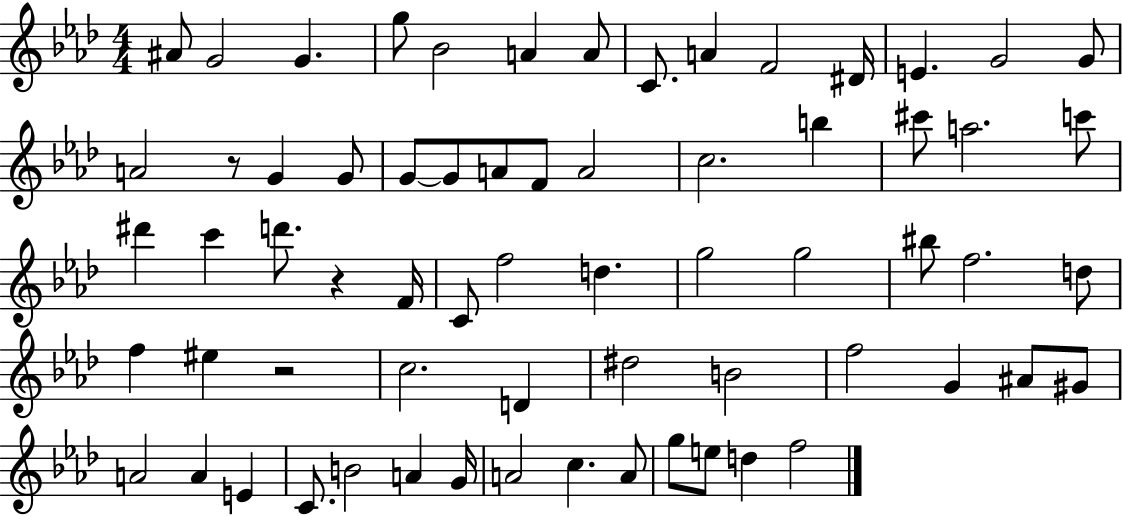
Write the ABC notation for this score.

X:1
T:
M:4/4
L:1/8
K:Ab
^A G4 G3 | g B4 =A2 =A | C3/2 =A2 F4 ^D/2 | =E3 G4 G |
=A4 z G2 G | G- G =A F =A4 | c6 =b2 | ^c' =a6 =c' |
^d'2 c'2 =d'3/2 z2 F/2 | C f4 =d3 | g4 g4 | ^b f6 =d |
f2 ^e2 z4 | c6 =D2 | ^d4 =B4 | f4 G2 ^A ^G |
=A4 =A2 =E2 | C3/2 =B4 =A2 G/2 | =A4 c3 =A | g =e =d2 f4 |]